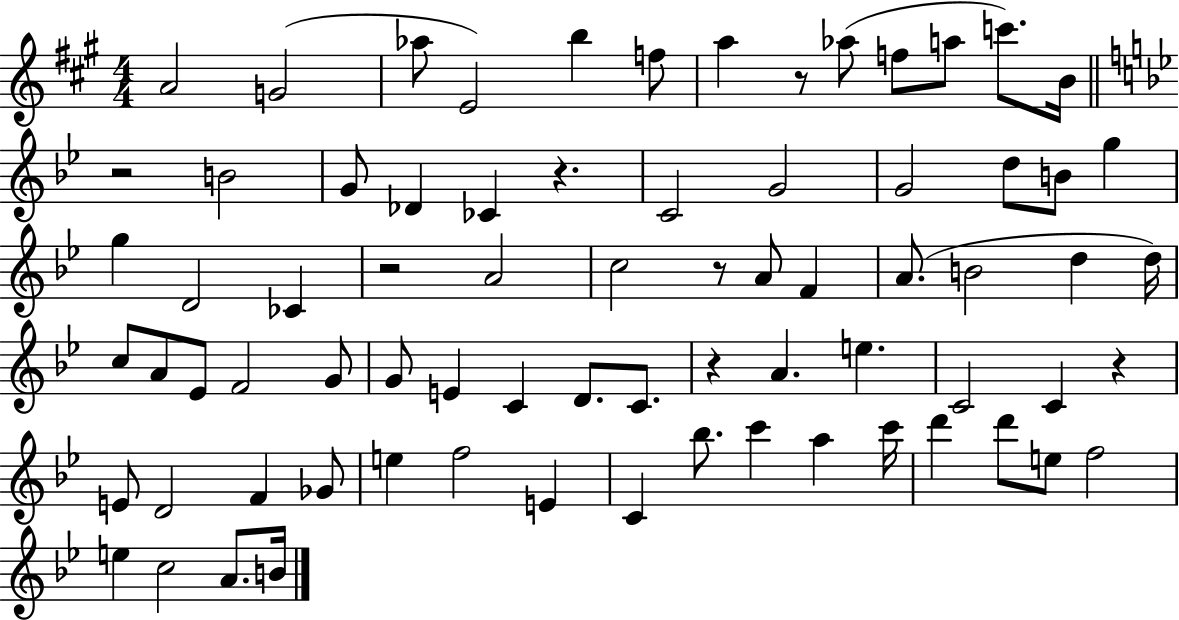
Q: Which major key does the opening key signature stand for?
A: A major